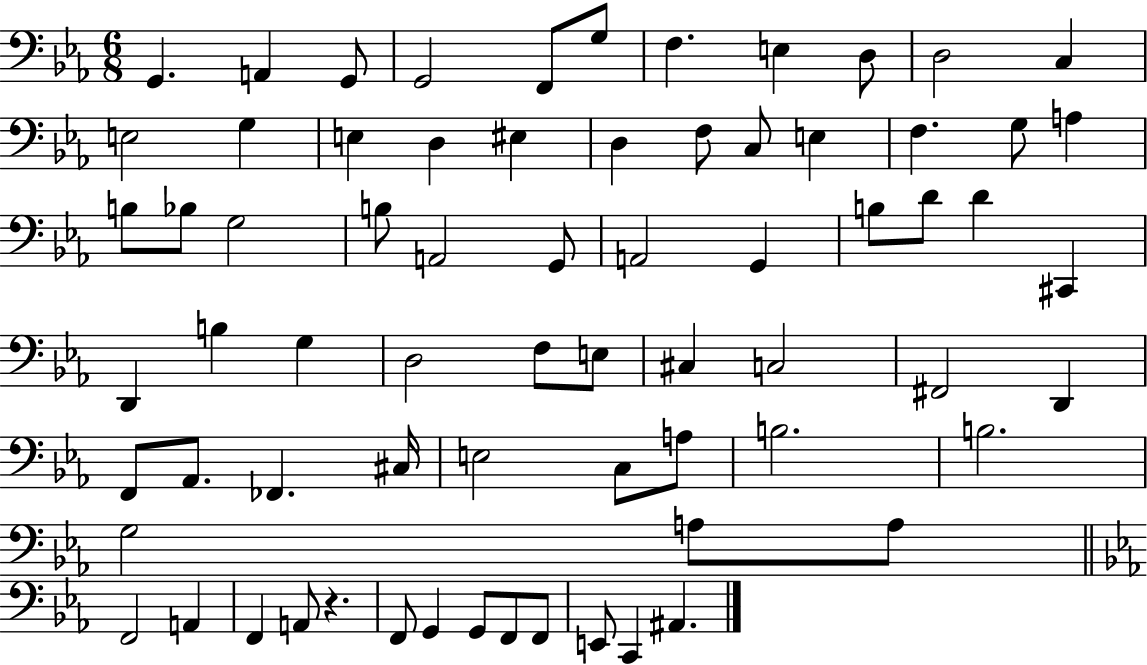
X:1
T:
M:6/8
L:1/8
K:Eb clef=bass
G,,3 =A,,2 G,, | G,,4 F,, G, | F,3 =E,2 D, | D,4 C,2 |
=E,4 G,2 | =E,2 D,2 ^E,2 | D,2 F, C, =E,2 | F,3 G, =A,2 |
=B, _B, G,4 | =B, =A,,4 G,, | =A,,4 G,,2 | =B, D D2 ^C,,2 |
D,,2 =B,2 G,2 | D,4 F, =E, | ^C,2 =C,4 | ^F,,4 D,,2 |
F,, A,,3/2 _F,,3 ^C,/2 | =E,4 C, =A, | =B,6 | =B,6 |
G,4 =A, =A, ||
K:Eb clef=bass
F,,4 =A,,2 | F,,2 =A,, z3 | F,, G,,2 G,, F,, F,, | =E,, C,,2 ^A,,3 |]